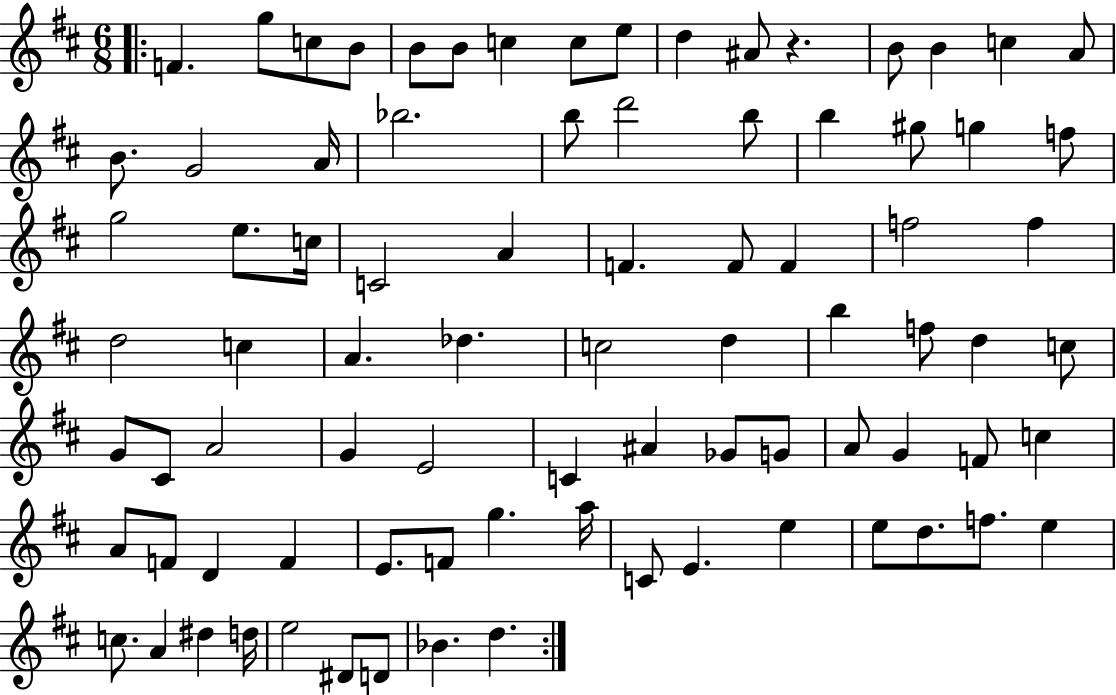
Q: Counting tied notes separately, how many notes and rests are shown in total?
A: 84